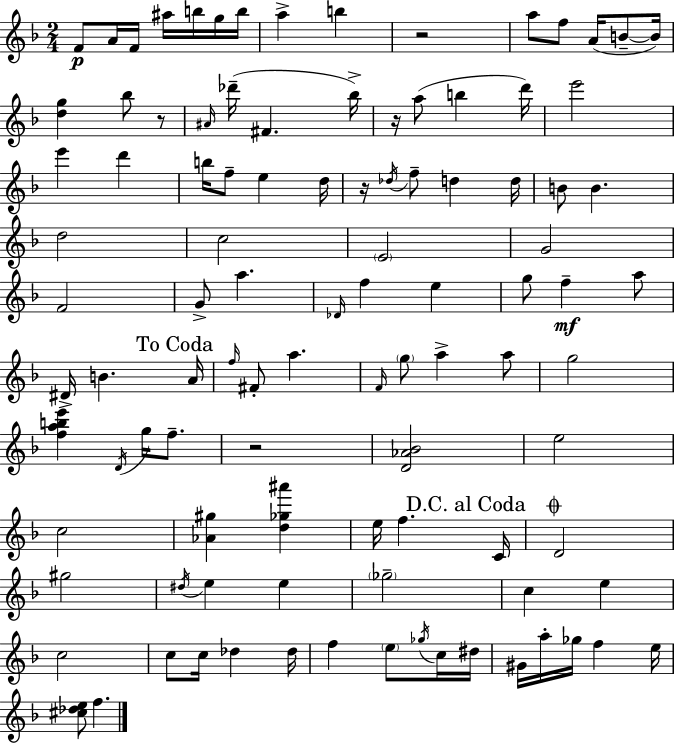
{
  \clef treble
  \numericTimeSignature
  \time 2/4
  \key f \major
  f'8\p a'16 f'16 ais''16 b''16 g''16 b''16 | a''4-> b''4 | r2 | a''8 f''8 a'16( b'8--~ b'16) | \break <d'' g''>4 bes''8 r8 | \grace { ais'16 }( des'''16-- fis'4. bes''16->) | r16 a''8( b''4 d'''16) | e'''2 | \break e'''4 d'''4 | b''16 f''8-- e''4 d''16 | r16 \acciaccatura { des''16 } f''8-- d''4 d''16 | b'8 b'4. | \break d''2 | c''2 | \parenthesize e'2 | g'2 | \break f'2 | g'8-> a''4. | \grace { des'16 } f''4 e''4 | g''8 f''4--\mf a''8 | \break dis'16-> b'4. a'16 | \once \override Score.RehearsalMark.break-visibility = #begin-of-line-invisible \once \override Score.RehearsalMark.self-alignment-X = #RIGHT \mark "To Coda" \grace { f''16 } fis'8-. a''4. | \grace { f'16 } \parenthesize g''8 a''4-> a''8 | g''2 | \break <f'' a'' b'' e'''>4 \acciaccatura { d'16 } g''16 f''8.-- | r2 | <d' aes' bes'>2 | e''2 | \break c''2 | <aes' gis''>4 <d'' ges'' ais'''>4 | e''16 f''4. c'16 | \once \override Score.RehearsalMark.break-visibility = #begin-of-line-invisible \once \override Score.RehearsalMark.self-alignment-X = #RIGHT \mark "D.C. al Coda" <>^\markup { \musicglyph "scripts.coda" } d'2 | \break gis''2 | \acciaccatura { dis''16 } e''4 e''4 | \parenthesize ges''2-- | c''4 e''4 | \break c''2 | c''8 c''16 des''4 des''16 | f''4 \parenthesize e''8 \acciaccatura { ges''16 } c''16 dis''16 | gis'16 a''16-. ges''16 f''4 e''16 | \break <cis'' des'' e''>8 f''4. | \bar "|."
}